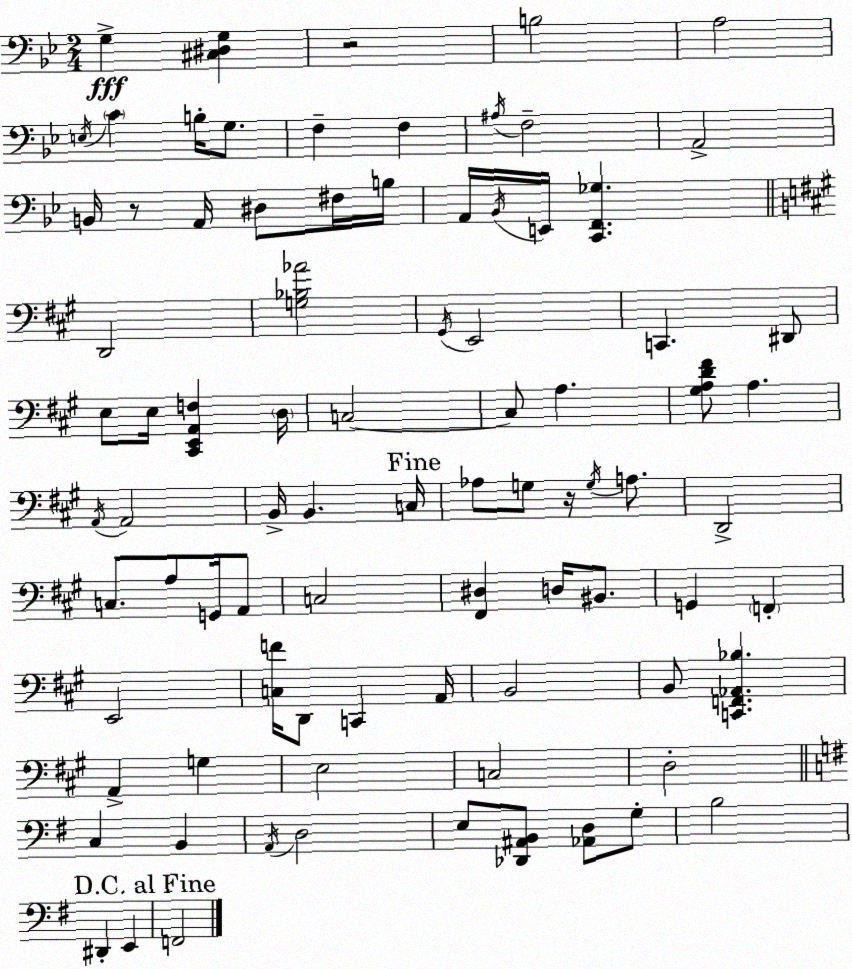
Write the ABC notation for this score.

X:1
T:
M:2/4
L:1/8
K:Bb clef=bass
!fff!!accent!G,2 [^C,^D,G,]2 | z4 | =B,4 | A,4 |
{/=E,/2} C2 .=B,/2 G,3/2 | !tenuto!F,2 F,2 | {/^A,/2} !tenuto!F,4 | !accent!A,,4 |
=B,,/2 z A,,/2 ^D, ^F,/2 =B,/2 | A,,/2 {/B,,/2} =E,,/2 [C,,F,,_G,]3 ||
K:A clef=bass
D,,4 | [=G,_B,_A]4 | {/G,,/2} E,,4 | =C,,3 ^D,, |
E, E,/2 [C,,E,,A,,=F,]2 D,/2 | =C,4- | =C, A,3 | [G,A,DF] A,3 |
{/A,,/2} A,,4 | !accent!B,,/2 B,,3 =C,/2 "^Fine"| _A, =G, z/2 {/=G,/2} =A,3/2 | !accent!D,,4 |
=C,3/2 A, =G,,/2 A,, | =C,4 | [F,,^D,]2 =D,/2 ^B,,3/2 | =G,,2 .=F,,2 |
E,,4 | [=C,=F]/2 D,, =C,,2 A,,/2 | B,,4 | B,, [=C,,=F,,_A,,_B,]3 |
!accent!A,,2 =G,2 | E,4 | =C,4 | .D,4 ||
K:G clef=bass
C,2 B,,2 | {/A,,/2} D,4 | E, [_D,,^A,,B,,] [_A,,=D,] .G, | B,4 |
.^D,,2 E,,2 | =F,,4 "^D.C. al Fine"|]